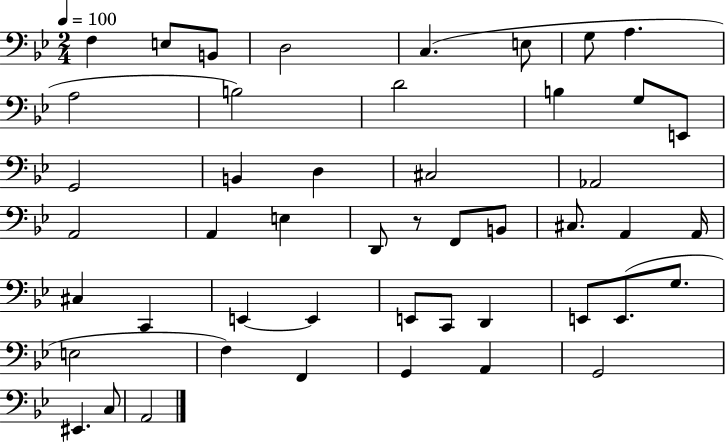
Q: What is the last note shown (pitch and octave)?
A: A2